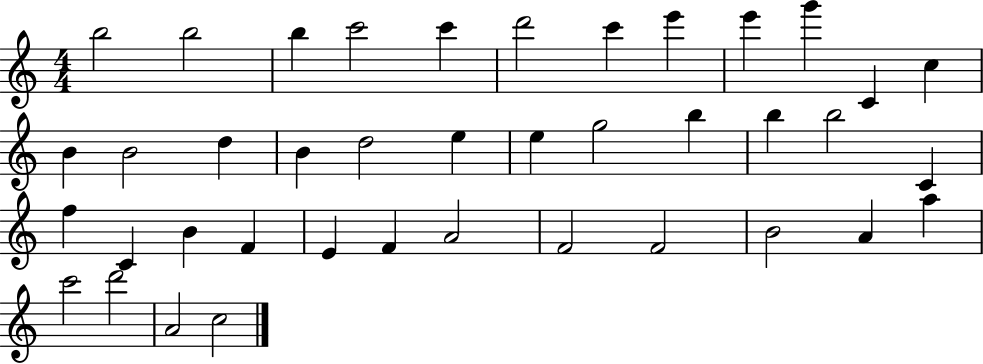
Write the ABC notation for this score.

X:1
T:
M:4/4
L:1/8
K:C
b4 b4 | b2 c'4 c'2 | d'4 c'2 e'2 | e'2 g'2 C2 c2 |
B2 B4 d2 | B2 d4 e2 | e2 g4 b2 | b2 b4 C2 |
f2 C2 B2 F2 | E2 F2 A4 | F4 F4 | B4 A2 a2 |
c'4 d'4 | A4 c4 |]